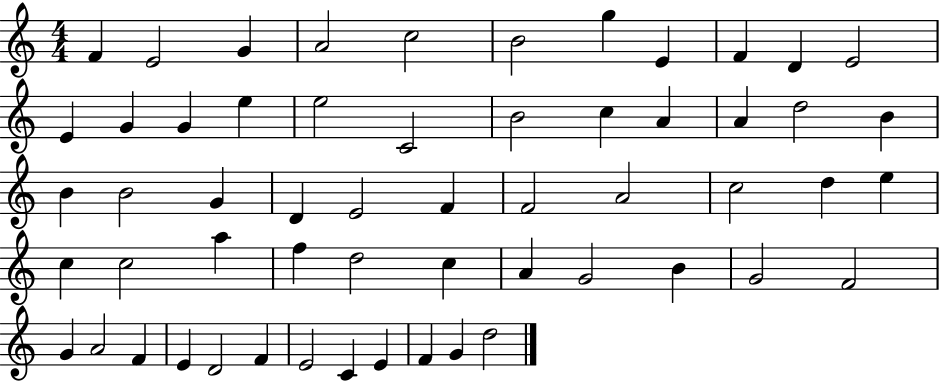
X:1
T:
M:4/4
L:1/8
K:C
F2 E4 G2 | A4 c4 | B4 g2 E2 | F2 D2 E4 |
E2 G2 G2 e2 | e4 C4 | B4 c2 A2 | A2 d4 B2 |
B2 B4 G2 | D2 E4 F2 | F4 A4 | c4 d2 e2 |
c2 c4 a2 | f2 d4 c2 | A2 G4 B2 | G4 F4 |
G2 A4 F2 | E2 D4 F2 | E4 C2 E2 | F2 G2 d4 |]